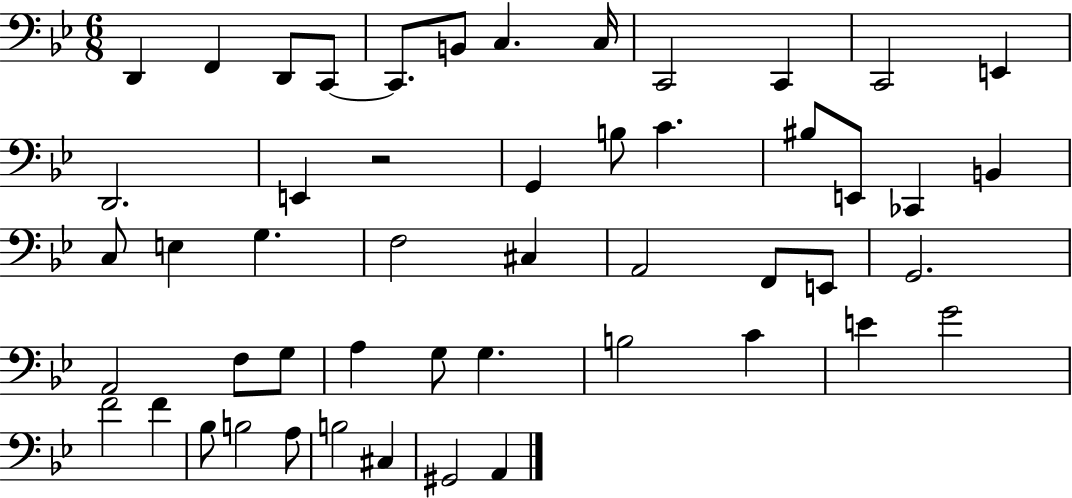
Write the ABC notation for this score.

X:1
T:
M:6/8
L:1/8
K:Bb clef=bass
D,,2 F,,2 D,, C,,- | C,,3/2 =B,, C,3 C,/2 | C,,4 C,,2 | C,,4 =E,,2 |
D,,6 | =E,,2 z4 | G,,2 =B, C3 | ^B, =E,, _C,,2 =B,,2 |
C, =E,2 G,3 | F,4 ^C,2 | A,,4 F,, =E,, | G,,6 |
A,,4 F, G, | A,2 G, G,3 | =B,4 C2 | =E2 G4 |
F4 F2 | B, =B,4 A, | =B,4 ^C,2 | ^G,,4 A,,2 |]